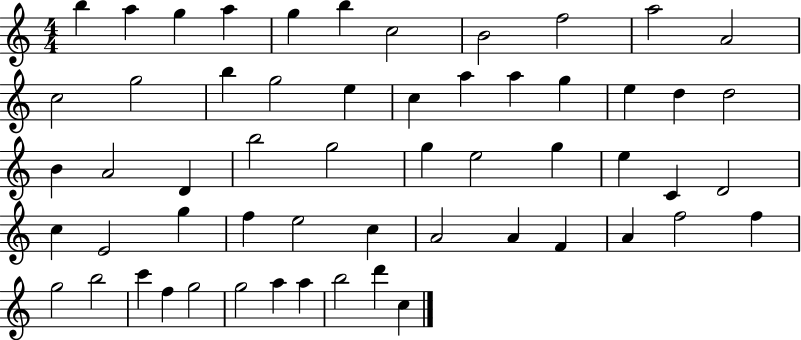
{
  \clef treble
  \numericTimeSignature
  \time 4/4
  \key c \major
  b''4 a''4 g''4 a''4 | g''4 b''4 c''2 | b'2 f''2 | a''2 a'2 | \break c''2 g''2 | b''4 g''2 e''4 | c''4 a''4 a''4 g''4 | e''4 d''4 d''2 | \break b'4 a'2 d'4 | b''2 g''2 | g''4 e''2 g''4 | e''4 c'4 d'2 | \break c''4 e'2 g''4 | f''4 e''2 c''4 | a'2 a'4 f'4 | a'4 f''2 f''4 | \break g''2 b''2 | c'''4 f''4 g''2 | g''2 a''4 a''4 | b''2 d'''4 c''4 | \break \bar "|."
}